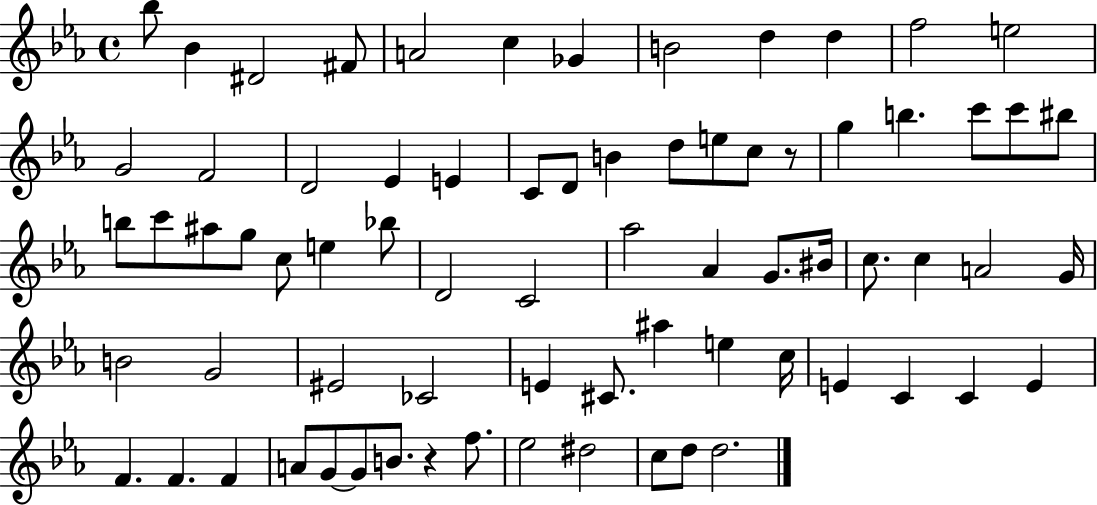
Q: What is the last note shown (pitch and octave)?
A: D5